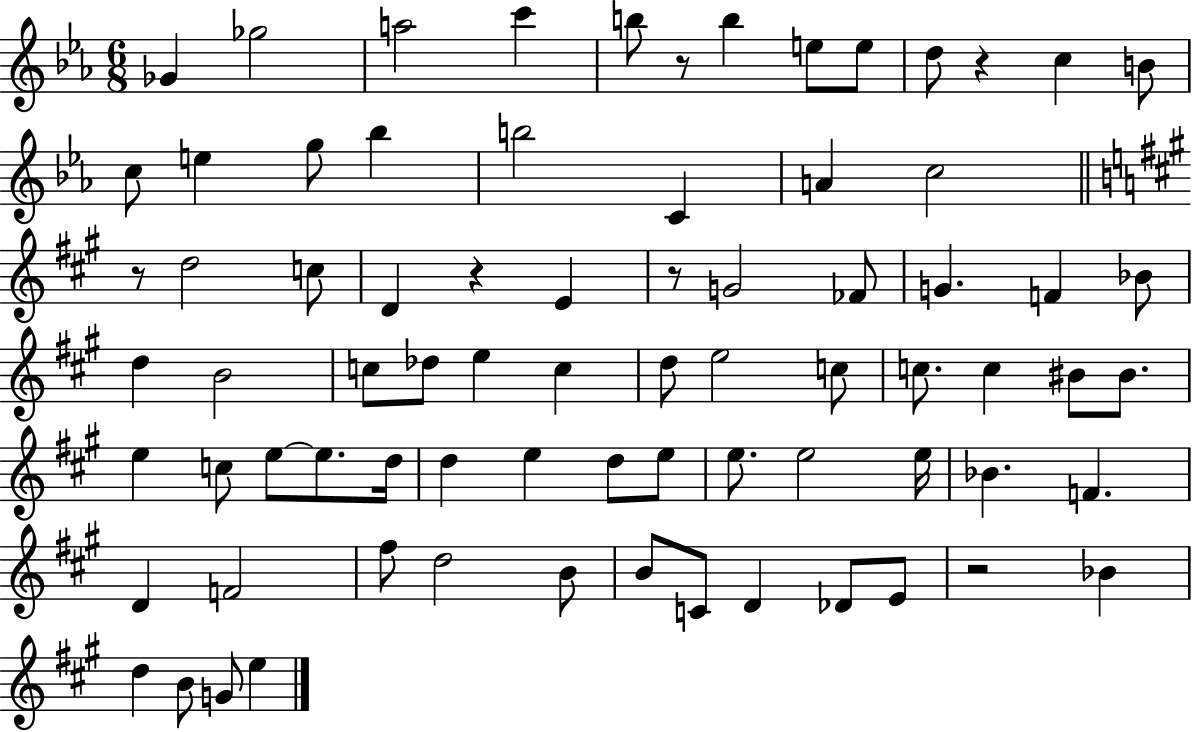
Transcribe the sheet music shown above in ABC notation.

X:1
T:
M:6/8
L:1/8
K:Eb
_G2 _g4 | =a4 c'2 | =b z =b2 =e =e | d z2 c2 =B |
c =e2 g b2 | =b4 C2 | =A2 c4 ||
K:A
z d4 =c | D2 z2 E2 | z =G4 _F | =G3 =F2 _B |
d2 B4 | =c _d e2 =c2 | d e4 =c | =c3/2 =c2 ^B ^B3/2 |
e2 =c e- e3/2 d/2 | d2 e2 d e | e3/2 e4 e/2 | _B3 =F3 |
D2 =F4 | f d4 B | B =C D2 _D E | z4 _B2 |
d2 B =G e2 |]